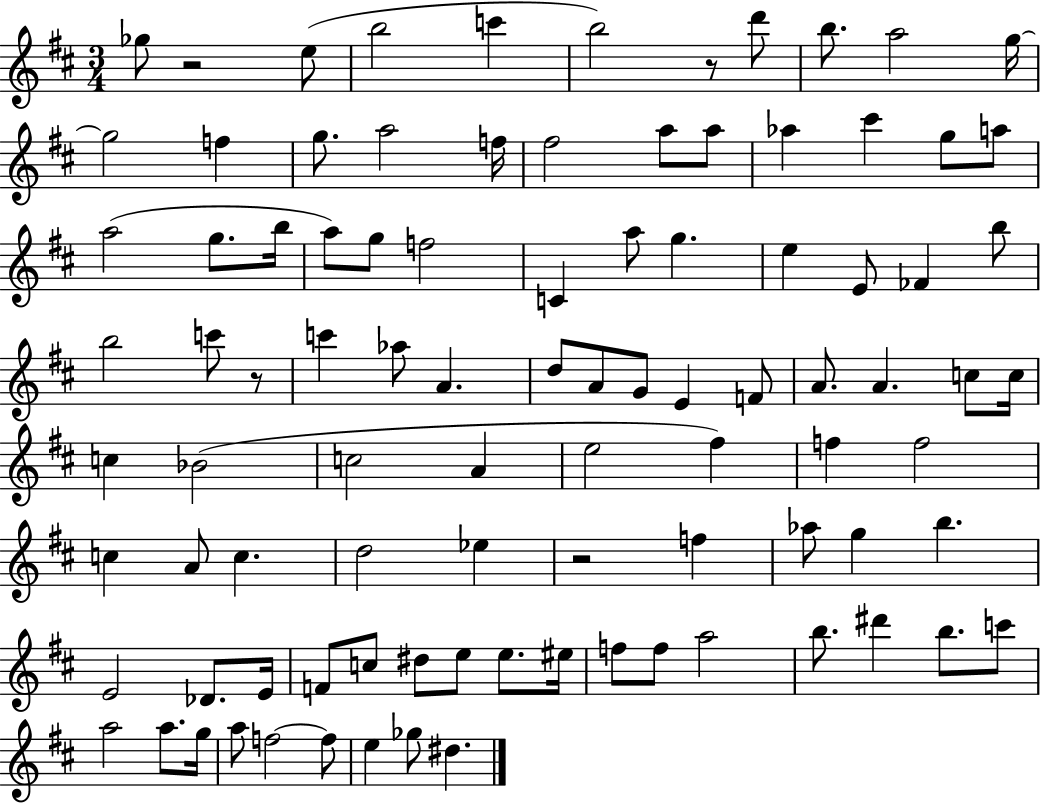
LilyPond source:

{
  \clef treble
  \numericTimeSignature
  \time 3/4
  \key d \major
  ges''8 r2 e''8( | b''2 c'''4 | b''2) r8 d'''8 | b''8. a''2 g''16~ | \break g''2 f''4 | g''8. a''2 f''16 | fis''2 a''8 a''8 | aes''4 cis'''4 g''8 a''8 | \break a''2( g''8. b''16 | a''8) g''8 f''2 | c'4 a''8 g''4. | e''4 e'8 fes'4 b''8 | \break b''2 c'''8 r8 | c'''4 aes''8 a'4. | d''8 a'8 g'8 e'4 f'8 | a'8. a'4. c''8 c''16 | \break c''4 bes'2( | c''2 a'4 | e''2 fis''4) | f''4 f''2 | \break c''4 a'8 c''4. | d''2 ees''4 | r2 f''4 | aes''8 g''4 b''4. | \break e'2 des'8. e'16 | f'8 c''8 dis''8 e''8 e''8. eis''16 | f''8 f''8 a''2 | b''8. dis'''4 b''8. c'''8 | \break a''2 a''8. g''16 | a''8 f''2~ f''8 | e''4 ges''8 dis''4. | \bar "|."
}